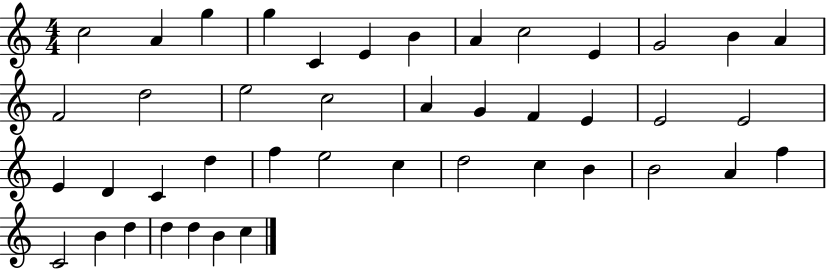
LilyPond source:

{
  \clef treble
  \numericTimeSignature
  \time 4/4
  \key c \major
  c''2 a'4 g''4 | g''4 c'4 e'4 b'4 | a'4 c''2 e'4 | g'2 b'4 a'4 | \break f'2 d''2 | e''2 c''2 | a'4 g'4 f'4 e'4 | e'2 e'2 | \break e'4 d'4 c'4 d''4 | f''4 e''2 c''4 | d''2 c''4 b'4 | b'2 a'4 f''4 | \break c'2 b'4 d''4 | d''4 d''4 b'4 c''4 | \bar "|."
}